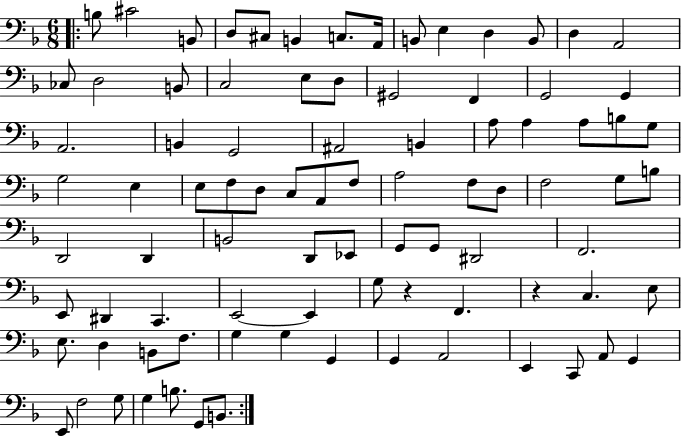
X:1
T:
M:6/8
L:1/8
K:F clef=bass
|: =B, ^C4 =B,, | D, ^C, =B,,2 =C,3/2 A,,/2 | =B,, E,2 D,2 =B,, | D,2 A,,4 |
_C, D,4 =B,, | C,4 E, D, | ^G,,4 F,,2 | G,,4 G,,2 |
A,,6 | =B,,2 G,,4 | ^A,,4 =B,,2 | A, A,2 A, =B, G, |
G,4 E,2 | E, F, D, C, A,, F, | A,4 F, D, | F,4 G, =B, |
D,,4 D,,2 | =B,,4 D,, _E,, | G,, G,, ^D,,4 | F,,6 |
E,, ^D,,2 C,,3 | E,,4- E,,2 | G, z2 F,,3 | z2 C,3 E, |
E,3/2 D,2 =B,, F,3/2 | G,2 G,2 G,,2 | G,,2 A,,4 | E,,2 C,, A,, G,,2 |
E,, F,4 G, | G,2 =B,3/2 G,, =B,,3/2 :|